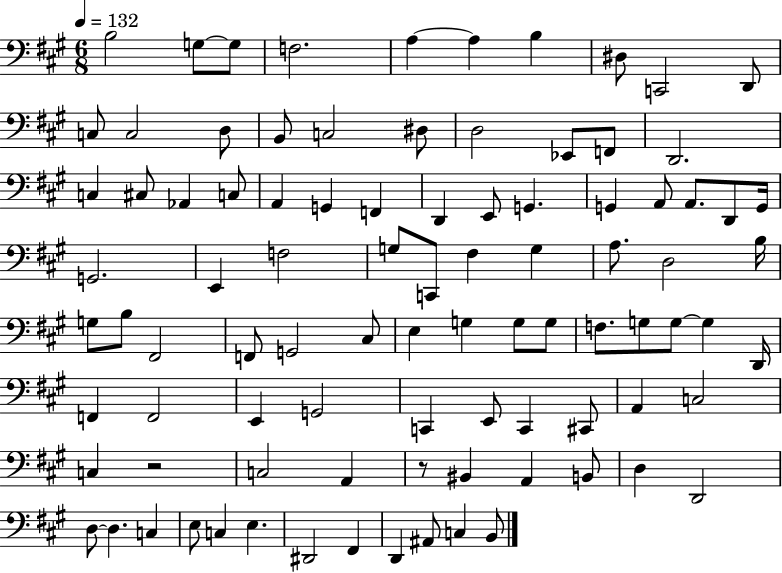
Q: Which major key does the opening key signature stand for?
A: A major